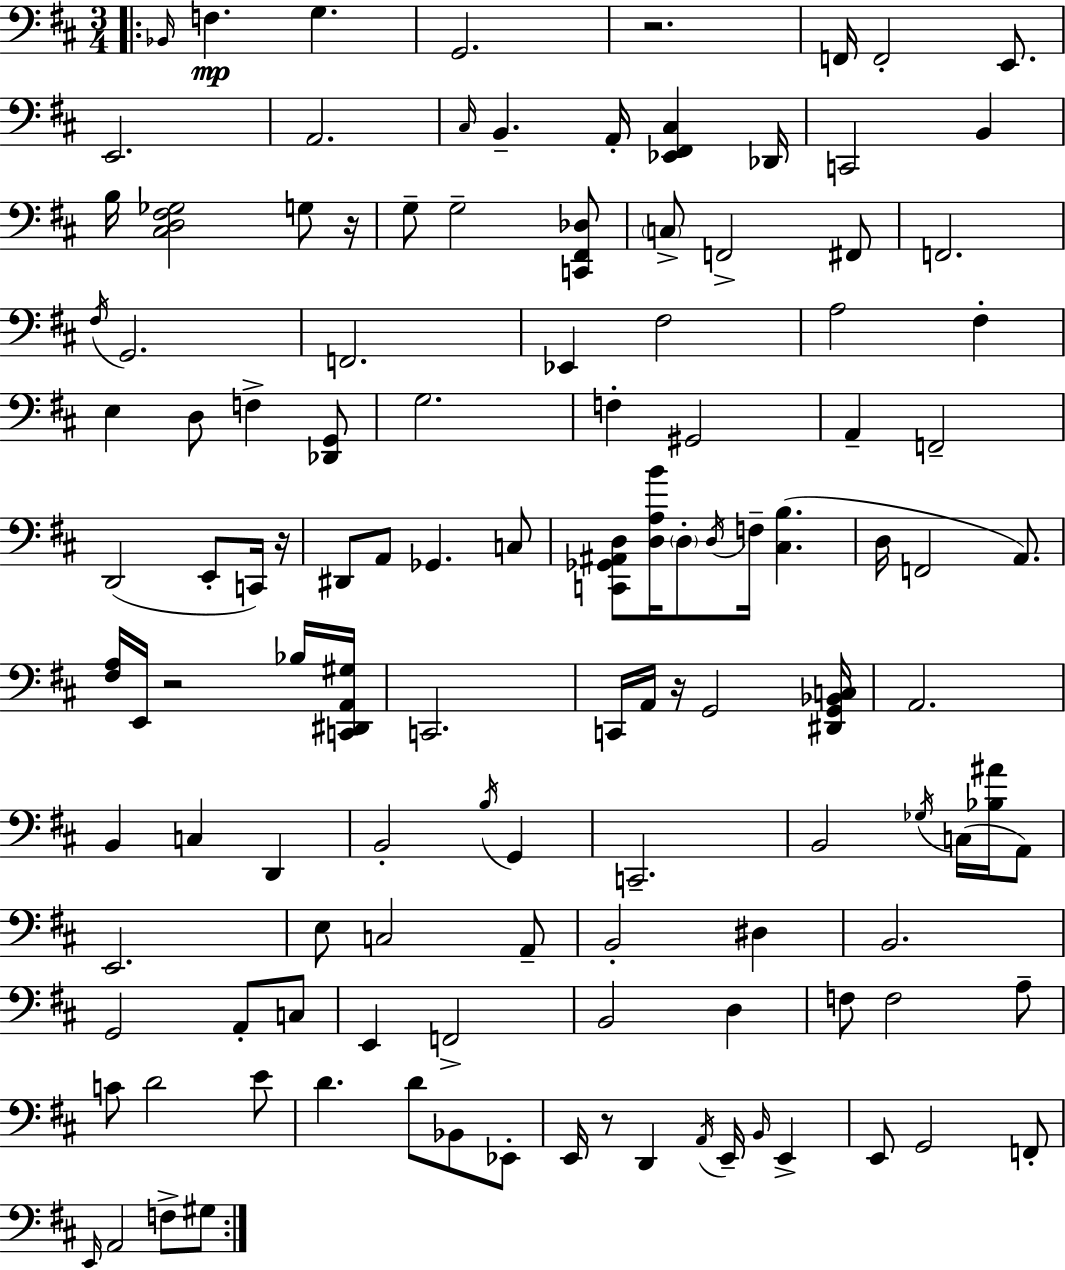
{Bb2/s} F3/q. G3/q. G2/h. R/h. F2/s F2/h E2/e. E2/h. A2/h. {C#3/s} B2/q. A2/s [Eb2,F#2,C#3]/q Db2/s C2/h B2/q B3/s [C#3,D3,F#3,Gb3]/h G3/e R/s G3/e G3/h [C2,F#2,Db3]/e C3/e F2/h F#2/e F2/h. {F#3/s} G2/h. F2/h. Eb2/q F#3/h A3/h F#3/q E3/q D3/e F3/q [Db2,G2]/e G3/h. F3/q G#2/h A2/q F2/h D2/h E2/e C2/s R/s D#2/e A2/e Gb2/q. C3/e [C2,Gb2,A#2,D3]/e [D3,A3,B4]/s D3/e {D3/s} F3/s [C#3,B3]/q. D3/s F2/h A2/e. [F#3,A3]/s E2/s R/h Bb3/s [C2,D#2,A2,G#3]/s C2/h. C2/s A2/s R/s G2/h [D#2,G2,Bb2,C3]/s A2/h. B2/q C3/q D2/q B2/h {B3/s} G2/q C2/h. B2/h {Gb3/s} C3/s [Bb3,A#4]/s A2/e E2/h. E3/e C3/h A2/e B2/h D#3/q B2/h. G2/h A2/e C3/e E2/q F2/h B2/h D3/q F3/e F3/h A3/e C4/e D4/h E4/e D4/q. D4/e Bb2/e Eb2/e E2/s R/e D2/q {A2/s} E2/s {B2/s} E2/q E2/e G2/h F2/e {E2/s} A2/h F3/e G#3/e